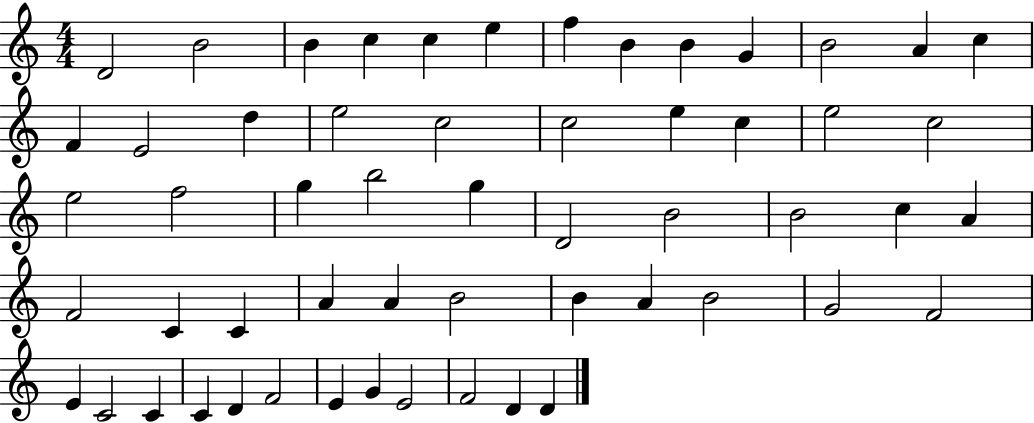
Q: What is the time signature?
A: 4/4